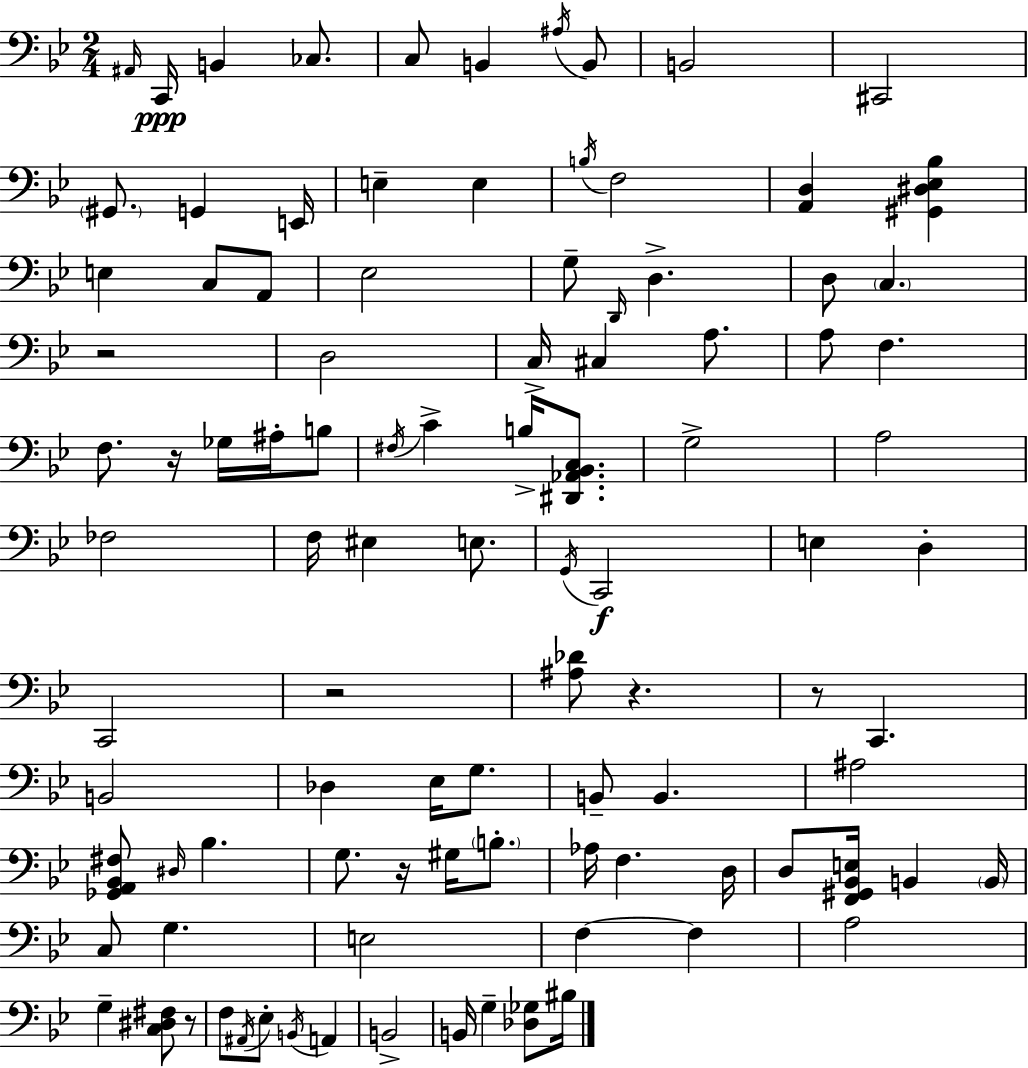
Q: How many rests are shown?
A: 7